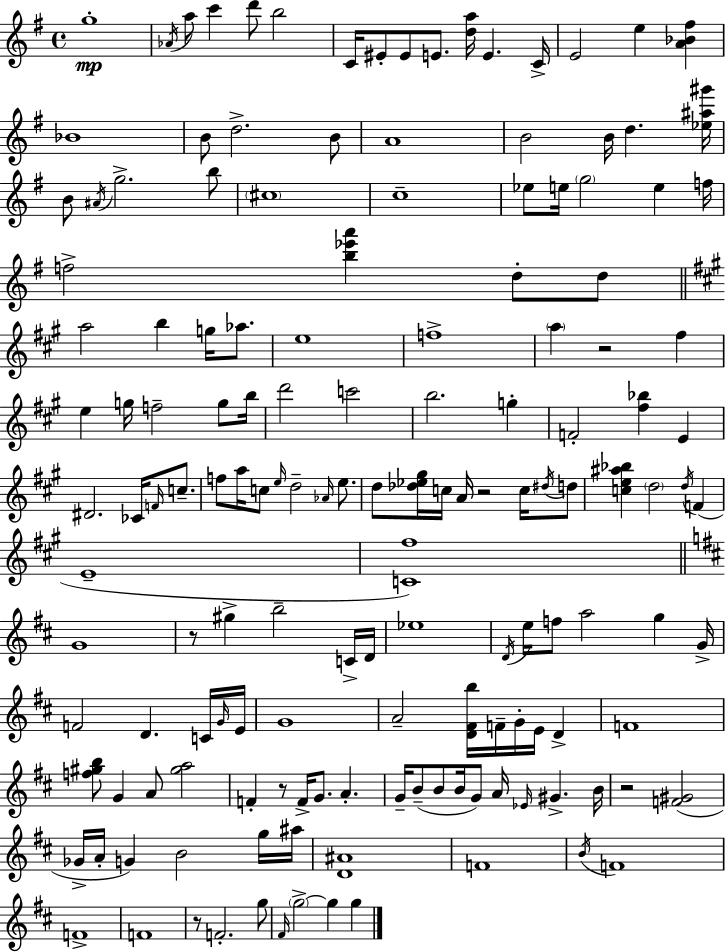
{
  \clef treble
  \time 4/4
  \defaultTimeSignature
  \key e \minor
  g''1-.\mp | \acciaccatura { aes'16 } a''8 c'''4 d'''8 b''2 | c'16 eis'8-. eis'8 e'8. <d'' a''>16 e'4. c'16-> | e'2 e''4 <a' bes' fis''>4 | \break bes'1 | b'8 d''2.-> b'8 | a'1 | b'2 b'16 d''4. <ees'' ais'' gis'''>16 | \break b'8 \acciaccatura { ais'16 } g''2.-> b''8 | \parenthesize cis''1 | c''1-- | ees''8 e''16 \parenthesize g''2 e''4 f''16 | \break f''2-> <b'' ees''' a'''>4 d''8-. d''8 | \bar "||" \break \key a \major a''2 b''4 g''16 aes''8. | e''1 | f''1-> | \parenthesize a''4 r2 fis''4 | \break e''4 g''16 f''2-- g''8 b''16 | d'''2 c'''2 | b''2. g''4-. | f'2-. <fis'' bes''>4 e'4 | \break dis'2. ces'16 \grace { f'16 } c''8.-- | f''8 a''16 c''8 \grace { e''16 } d''2-- \grace { aes'16 } e''8. | d''8 <des'' ees'' gis''>16 c''16 a'16 r2 c''16 \acciaccatura { dis''16 } d''8 | <c'' e'' ais'' bes''>4 \parenthesize d''2 \acciaccatura { d''16 }( f'4 | \break e'1-- | <c' fis''>1) | \bar "||" \break \key d \major g'1 | r8 gis''4-> b''2-- c'16-> d'16 | ees''1 | \acciaccatura { d'16 } e''16 f''8 a''2 g''4 g'16-> | \break f'2 d'4. c'16 \grace { g'16 } e'16 | g'1 | a'2-- <d' fis' b''>16 f'16-- g'16-. e'16 d'4-> | f'1 | \break <f'' gis'' b''>8 g'4 a'8 <gis'' a''>2 | f'4-. r8 f'16-> g'8. a'4.-. | g'16-- b'8--( b'8 b'16 g'8) a'16 \grace { ees'16 } gis'4.-> b'16 | r2 <f' gis'>2( | \break ges'16-> a'16-. g'4) b'2 g''16 ais''16 | <d' ais'>1 | f'1 | \acciaccatura { b'16 } f'1 | \break f'1-> | f'1 | r8 f'2.-. g''8 | \grace { fis'16 } \parenthesize g''2->~ g''4 g''4 | \break \bar "|."
}